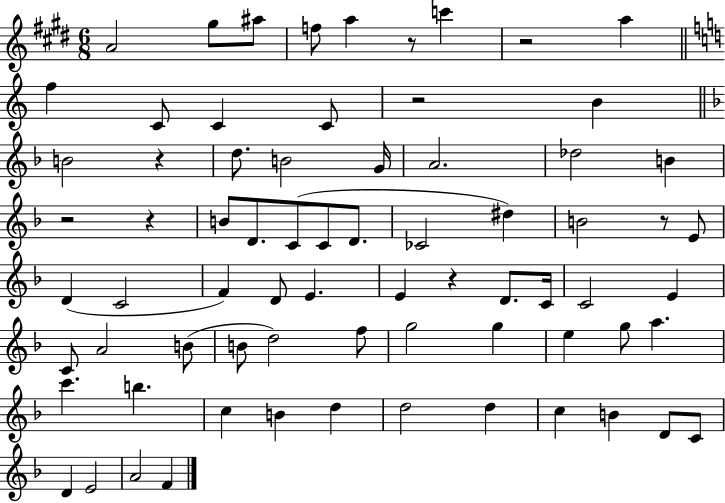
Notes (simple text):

A4/h G#5/e A#5/e F5/e A5/q R/e C6/q R/h A5/q F5/q C4/e C4/q C4/e R/h B4/q B4/h R/q D5/e. B4/h G4/s A4/h. Db5/h B4/q R/h R/q B4/e D4/e. C4/e C4/e D4/e. Cb4/h D#5/q B4/h R/e E4/e D4/q C4/h F4/q D4/e E4/q. E4/q R/q D4/e. C4/s C4/h E4/q C4/e A4/h B4/e B4/e D5/h F5/e G5/h G5/q E5/q G5/e A5/q. C6/q. B5/q. C5/q B4/q D5/q D5/h D5/q C5/q B4/q D4/e C4/e D4/q E4/h A4/h F4/q